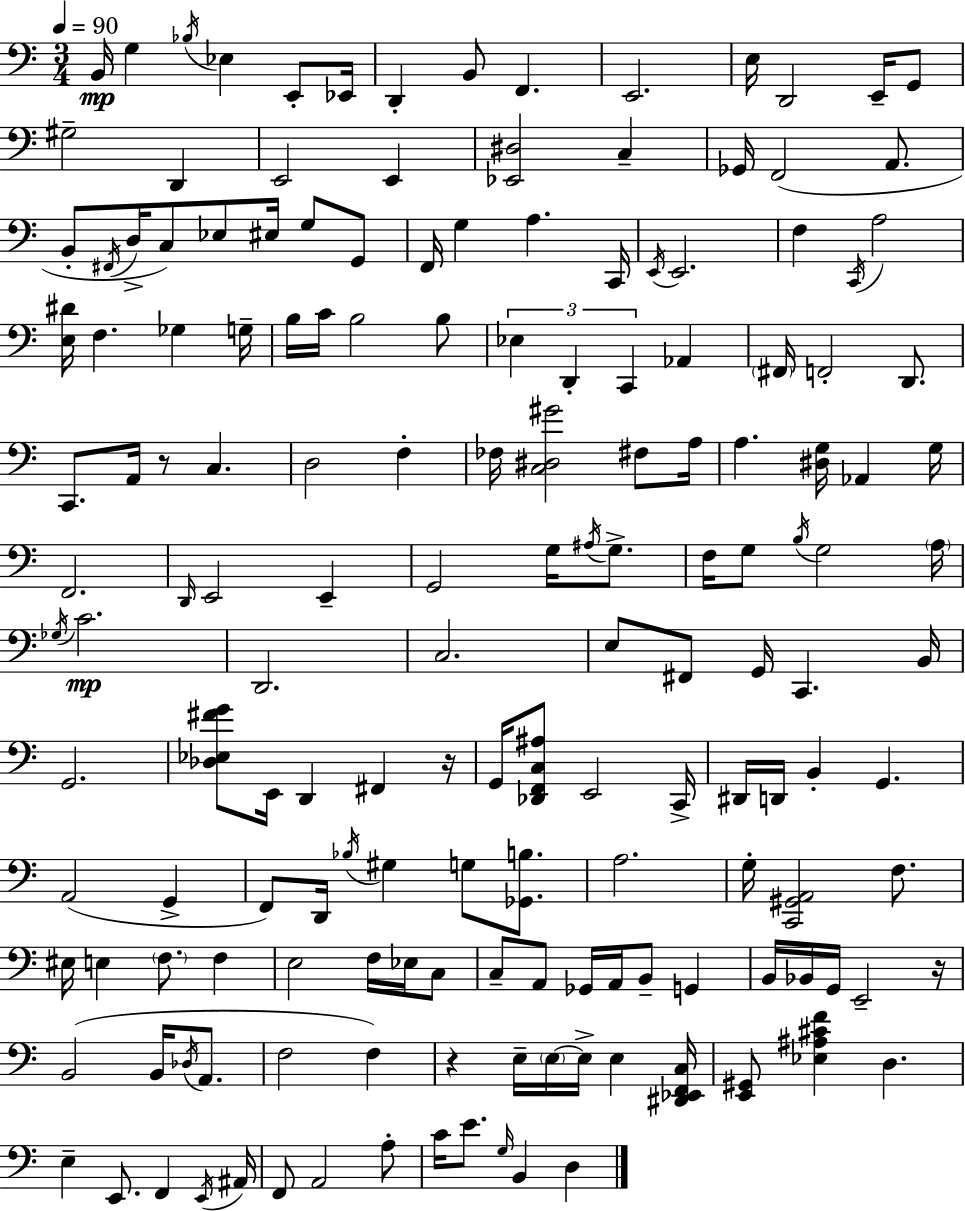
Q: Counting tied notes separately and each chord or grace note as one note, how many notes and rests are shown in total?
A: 164